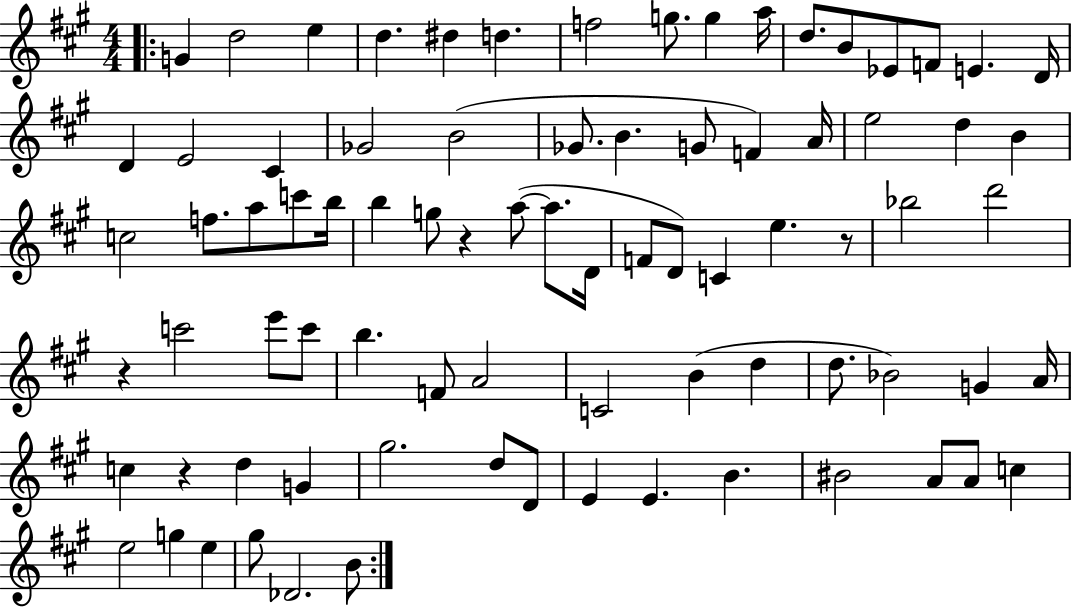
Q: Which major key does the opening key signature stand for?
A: A major